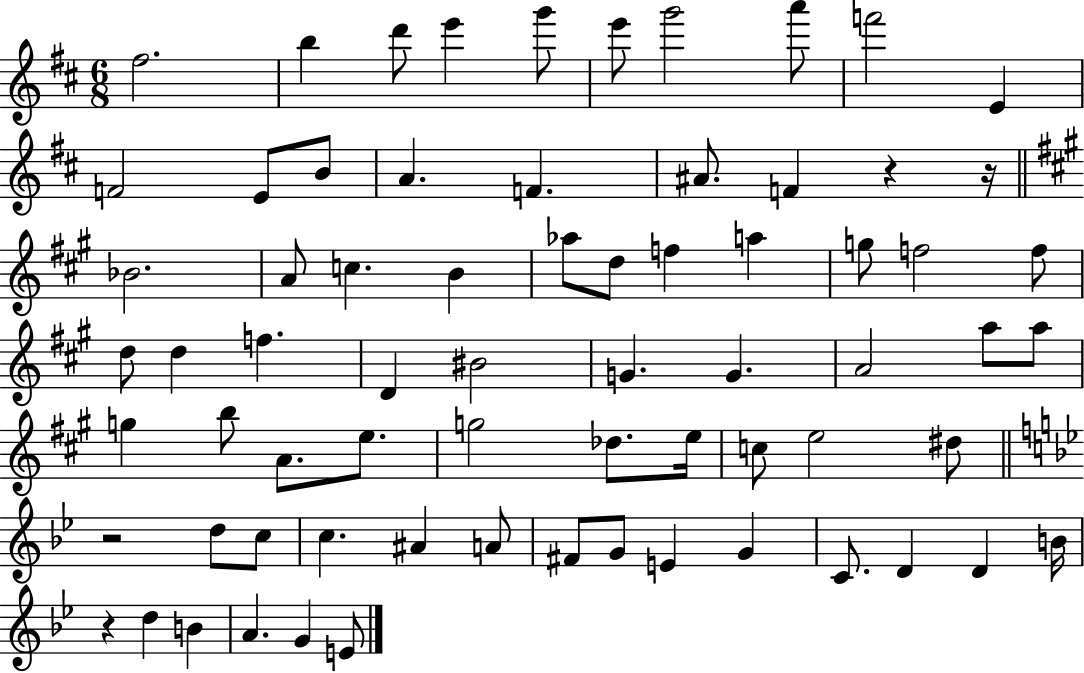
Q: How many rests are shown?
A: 4